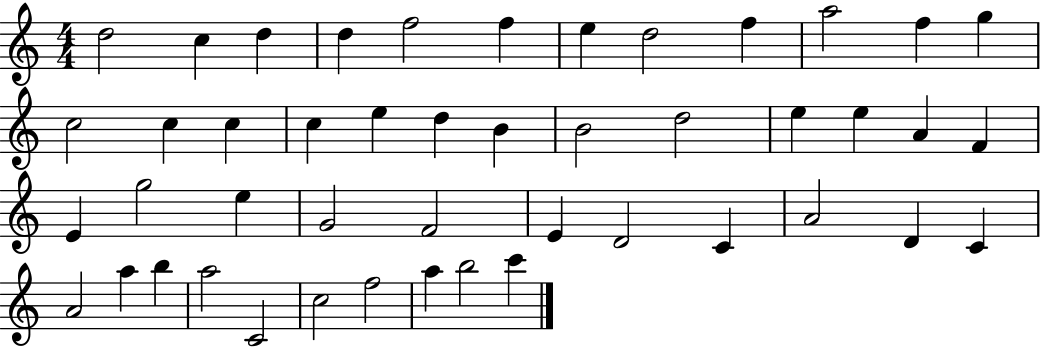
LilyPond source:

{
  \clef treble
  \numericTimeSignature
  \time 4/4
  \key c \major
  d''2 c''4 d''4 | d''4 f''2 f''4 | e''4 d''2 f''4 | a''2 f''4 g''4 | \break c''2 c''4 c''4 | c''4 e''4 d''4 b'4 | b'2 d''2 | e''4 e''4 a'4 f'4 | \break e'4 g''2 e''4 | g'2 f'2 | e'4 d'2 c'4 | a'2 d'4 c'4 | \break a'2 a''4 b''4 | a''2 c'2 | c''2 f''2 | a''4 b''2 c'''4 | \break \bar "|."
}